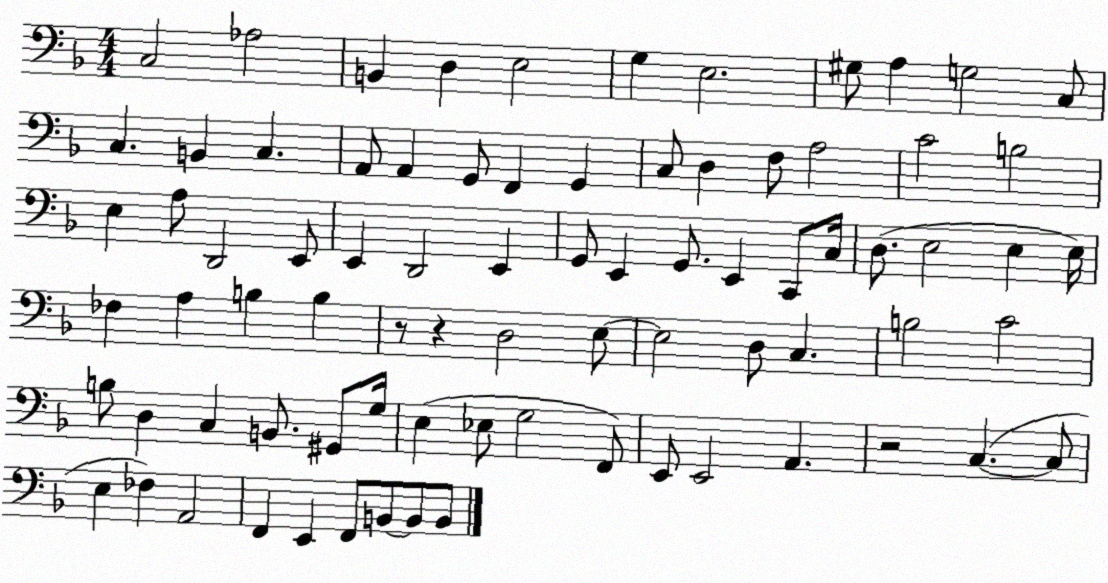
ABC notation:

X:1
T:
M:4/4
L:1/8
K:F clef=bass
C,4 _A,4 | =B,,2 D,2 E,4 | G,2 E,6 | ^G, A,2 =G,4 C, |
C,3 =B,,2 C,3 | A,, A,,2 G,, F,,2 G,,2 | C, D,2 F, A,4 | C4 =B,4 |
E,2 A, D,,4 E,, | E,,2 D,,4 E,,2 | G,, E,,2 G,,3/2 E,,2 C,, C,/2 | (D,3/2 E,4 E,2 E,/2) |
_F,2 A,2 =B,2 =B,2 | z z2 D,4 E,- | E,4 D, C,3 | =B,4 C4 |
=B, D,2 C,2 =B,,3/2 ^G,, =G,/2 | (E,2 _E, G,4 F,,) | E,, E,,4 A,,3 | z4 (C,3- C, |
E,2 _F,2) A,,4 | F,,2 E,,2 F,, =B,,- =B,, =B,, |]